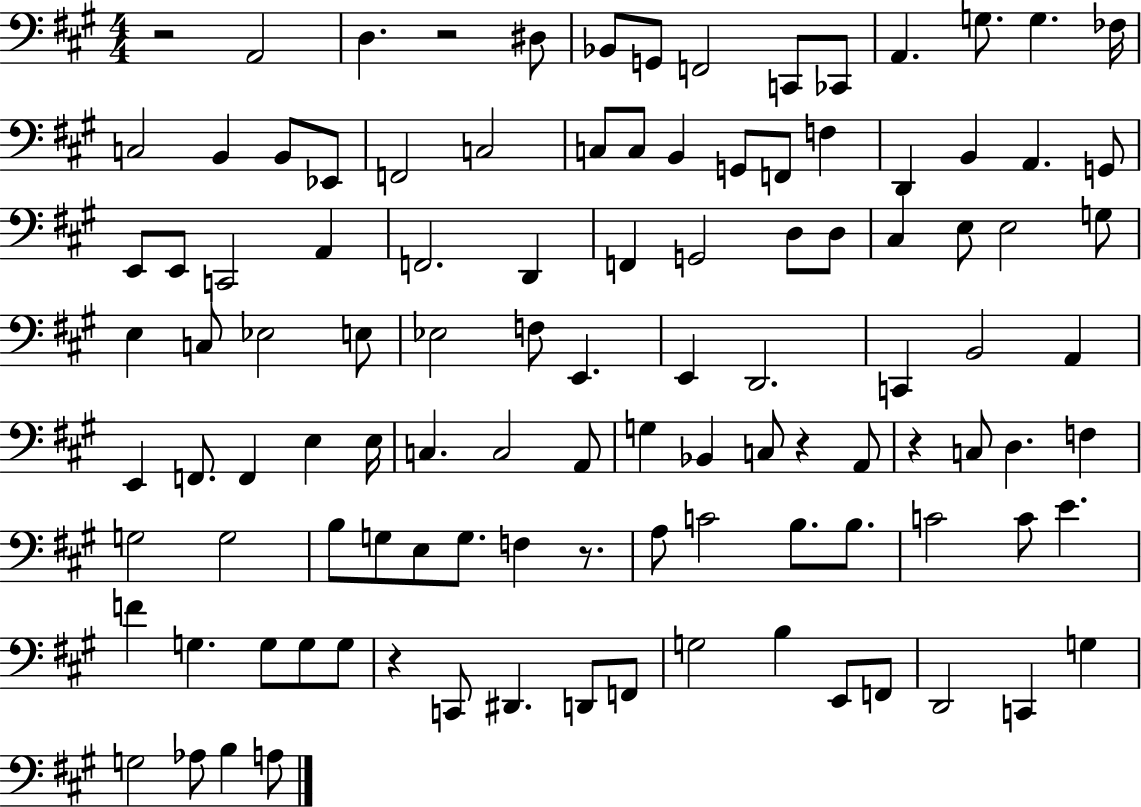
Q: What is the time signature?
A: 4/4